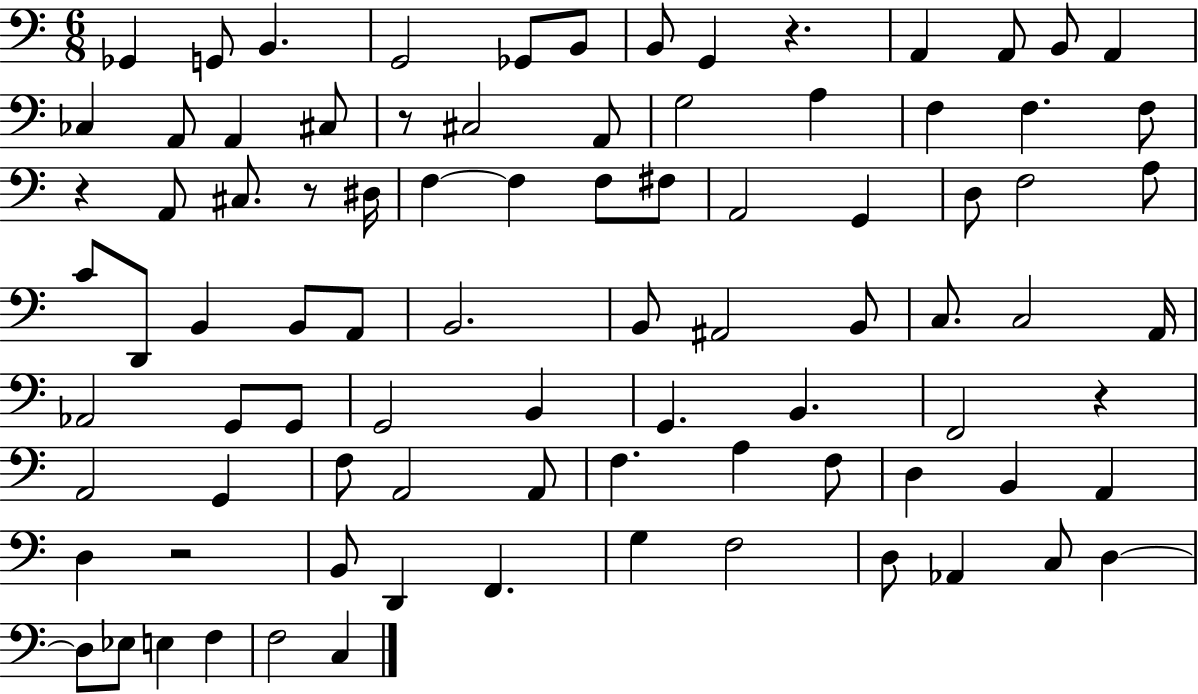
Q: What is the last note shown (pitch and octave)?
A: C3